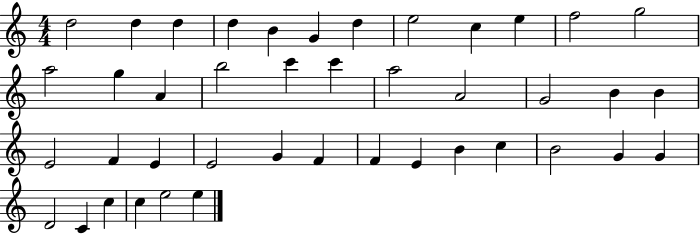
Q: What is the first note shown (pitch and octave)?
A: D5